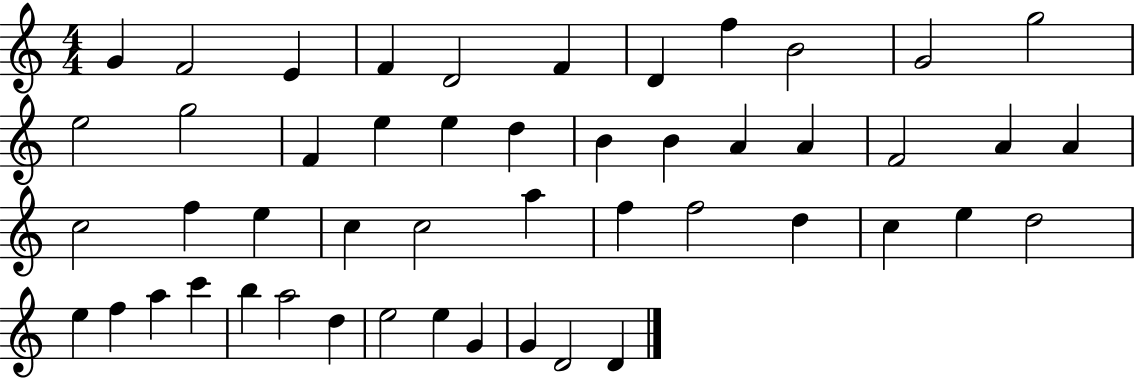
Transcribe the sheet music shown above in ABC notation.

X:1
T:
M:4/4
L:1/8
K:C
G2 F4 E2 | F2 D4 F2 | D2 f2 B4 | G4 g4 |
e4 g4 | F2 e2 e2 d2 | B2 B2 A2 A2 | F4 A2 A2 |
c4 f2 e2 | c2 c4 a2 | f2 f4 d2 | c2 e2 d4 |
e2 f2 a2 c'2 | b2 a4 d2 | e4 e2 G2 | G2 D4 D2 |]